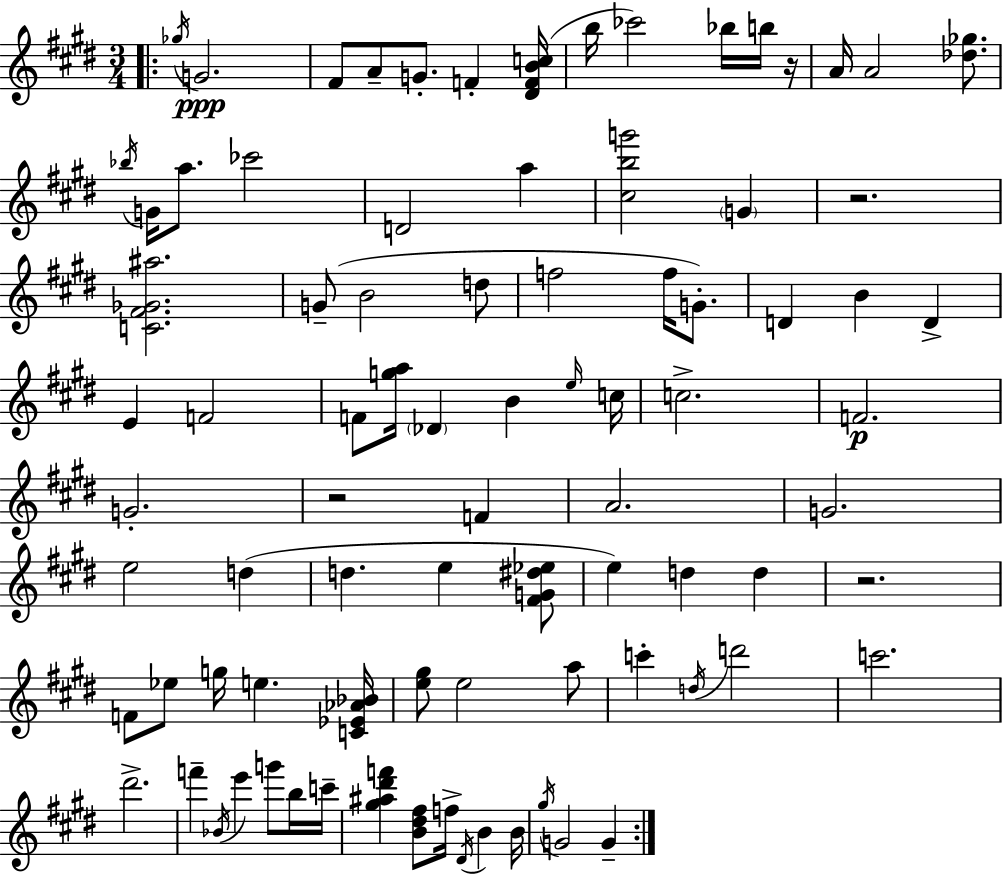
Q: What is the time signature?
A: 3/4